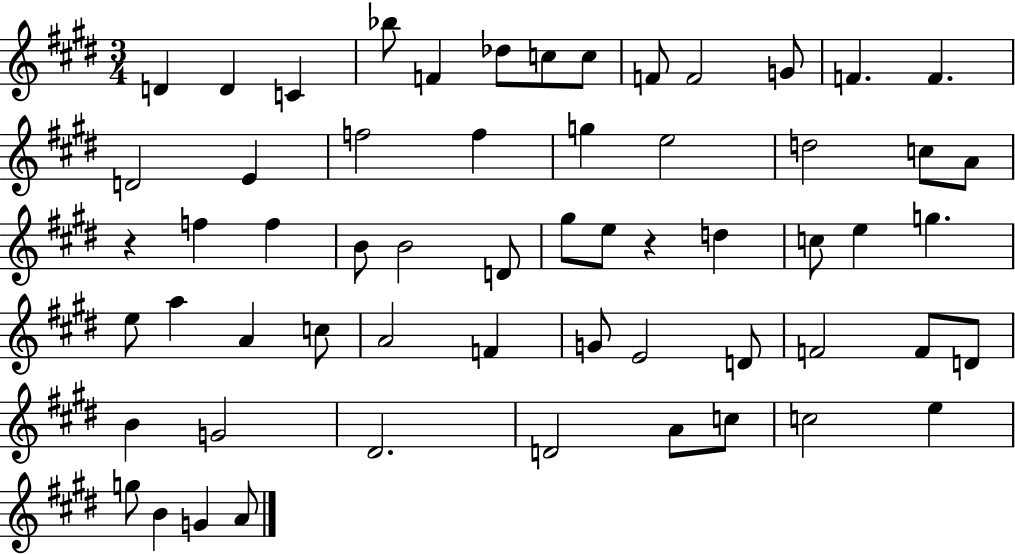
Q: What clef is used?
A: treble